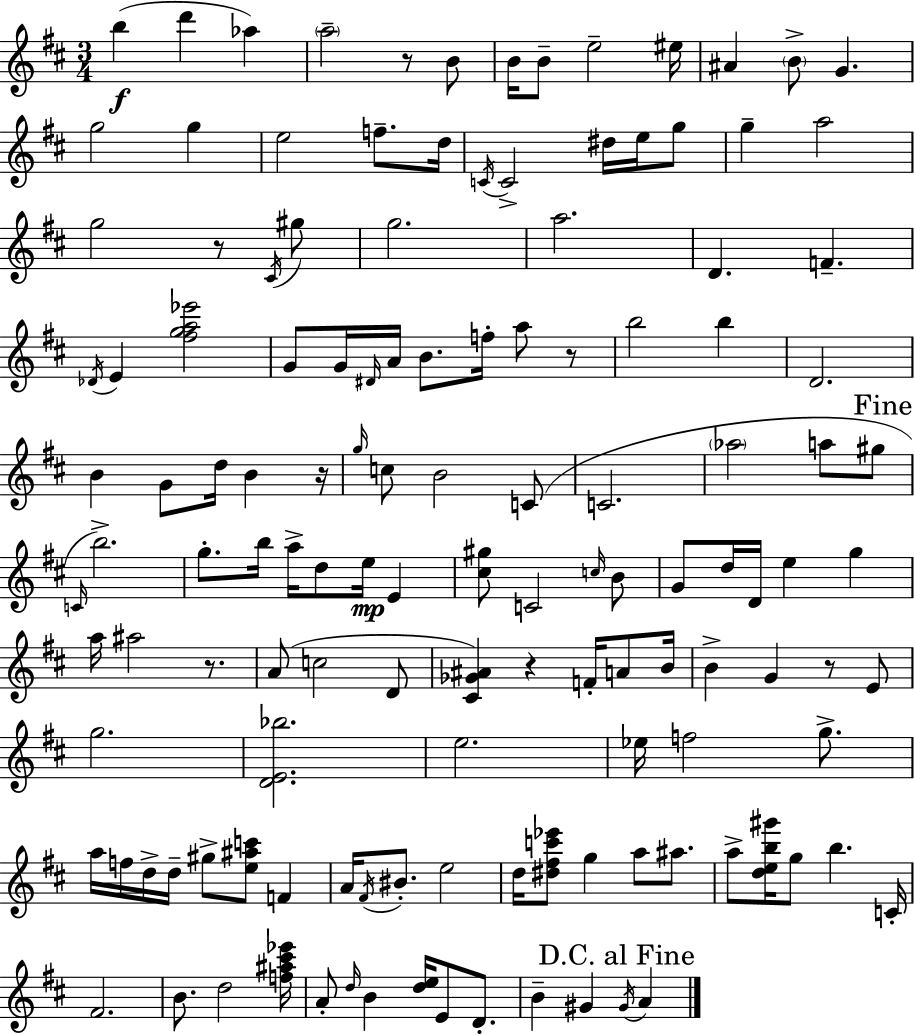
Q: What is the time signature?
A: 3/4